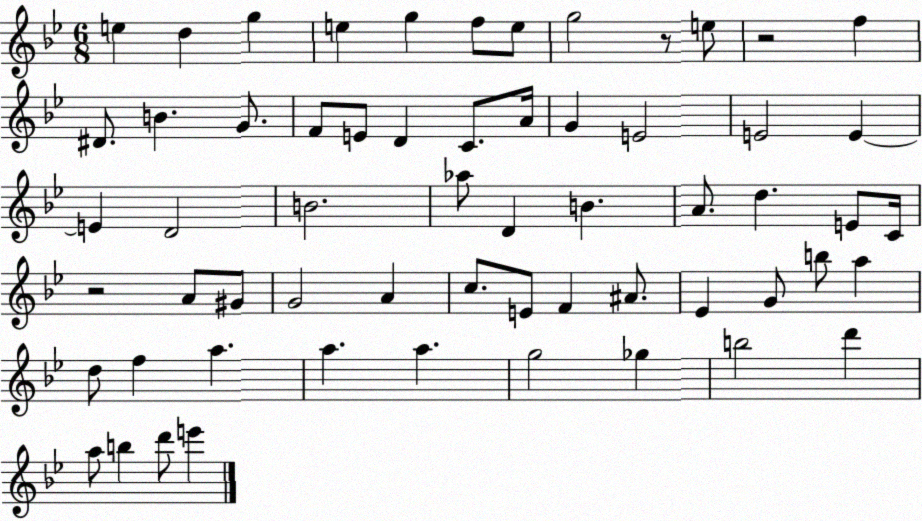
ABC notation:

X:1
T:
M:6/8
L:1/8
K:Bb
=e2 d2 g2 | =e2 g2 f =e | g4 z =e | z4 f2 |
^D3/2 =B3 G3/2 | F =E D2 C3/2 A/2 | G2 =E4 | =E4 =E2- |
=E2 D4 | =B6 | _a D2 =B3 | A3/2 d3 =E C/2 |
z4 A ^G | G4 A2 | c3/2 =E F2 ^A3/2 | E2 G =b a2 |
d f2 a3 | a3 a3 | g4 _g2 | =b4 d'2 |
a =b2 d' =e'2 |]